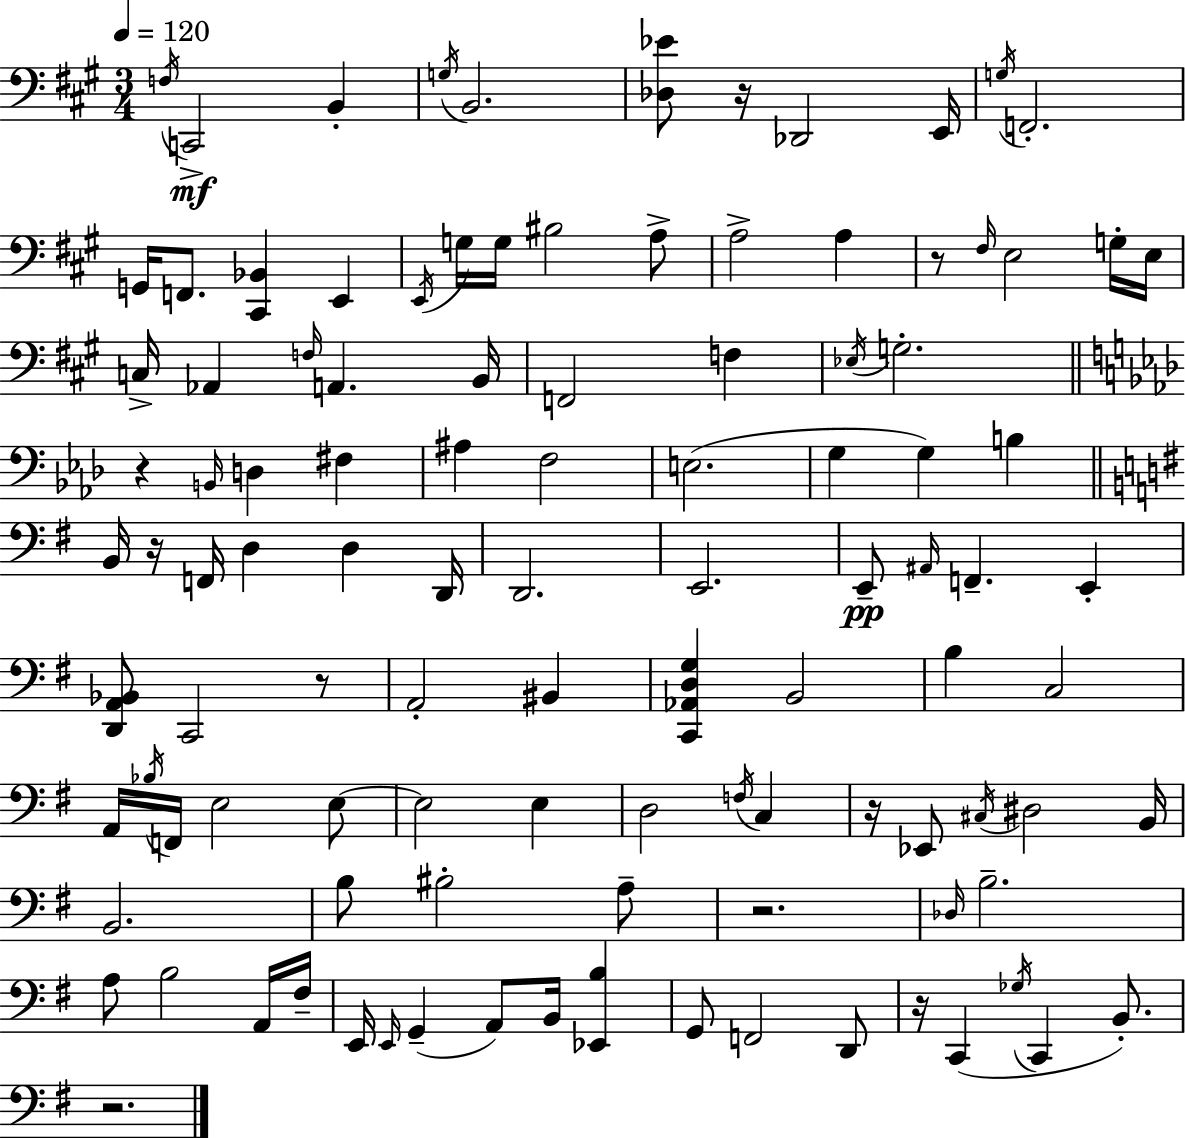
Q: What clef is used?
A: bass